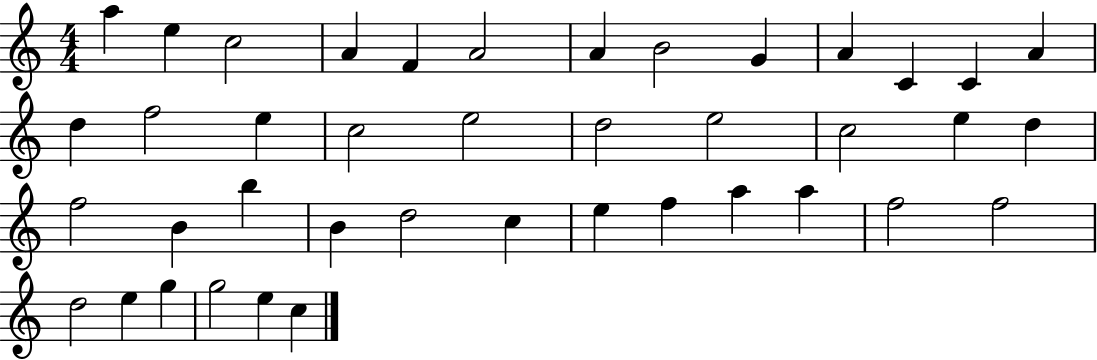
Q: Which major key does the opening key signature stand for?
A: C major